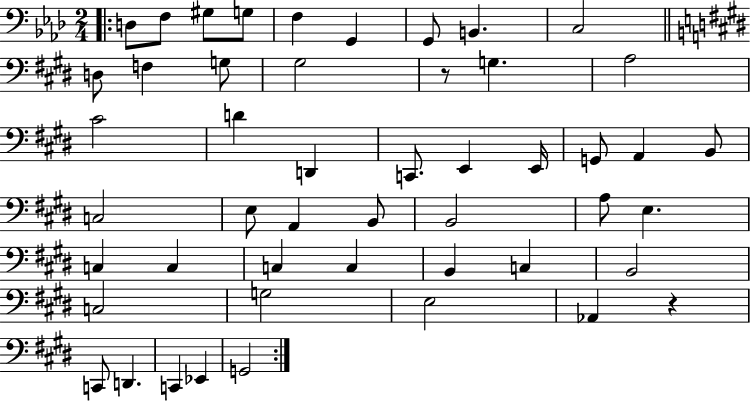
{
  \clef bass
  \numericTimeSignature
  \time 2/4
  \key aes \major
  \repeat volta 2 { \bar ".|:" d8 f8 gis8 g8 | f4 g,4 | g,8 b,4. | c2 | \break \bar "||" \break \key e \major d8 f4 g8 | gis2 | r8 g4. | a2 | \break cis'2 | d'4 d,4 | c,8. e,4 e,16 | g,8 a,4 b,8 | \break c2 | e8 a,4 b,8 | b,2 | a8 e4. | \break c4 c4 | c4 c4 | b,4 c4 | b,2 | \break c2 | g2 | e2 | aes,4 r4 | \break c,8 d,4. | c,4 ees,4 | g,2 | }
}